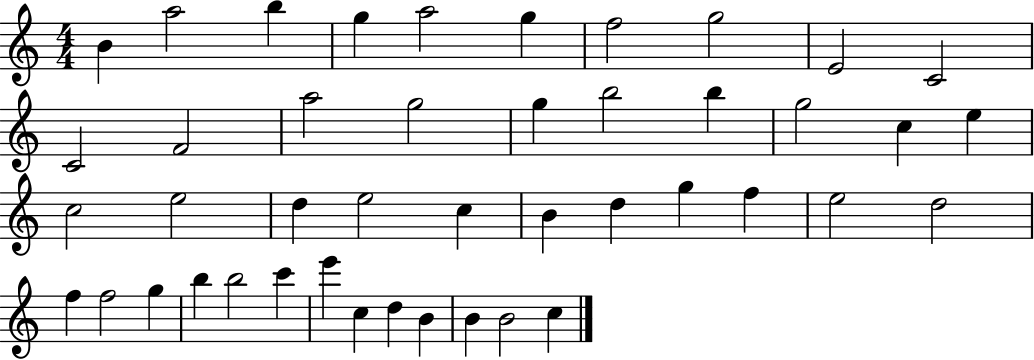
B4/q A5/h B5/q G5/q A5/h G5/q F5/h G5/h E4/h C4/h C4/h F4/h A5/h G5/h G5/q B5/h B5/q G5/h C5/q E5/q C5/h E5/h D5/q E5/h C5/q B4/q D5/q G5/q F5/q E5/h D5/h F5/q F5/h G5/q B5/q B5/h C6/q E6/q C5/q D5/q B4/q B4/q B4/h C5/q